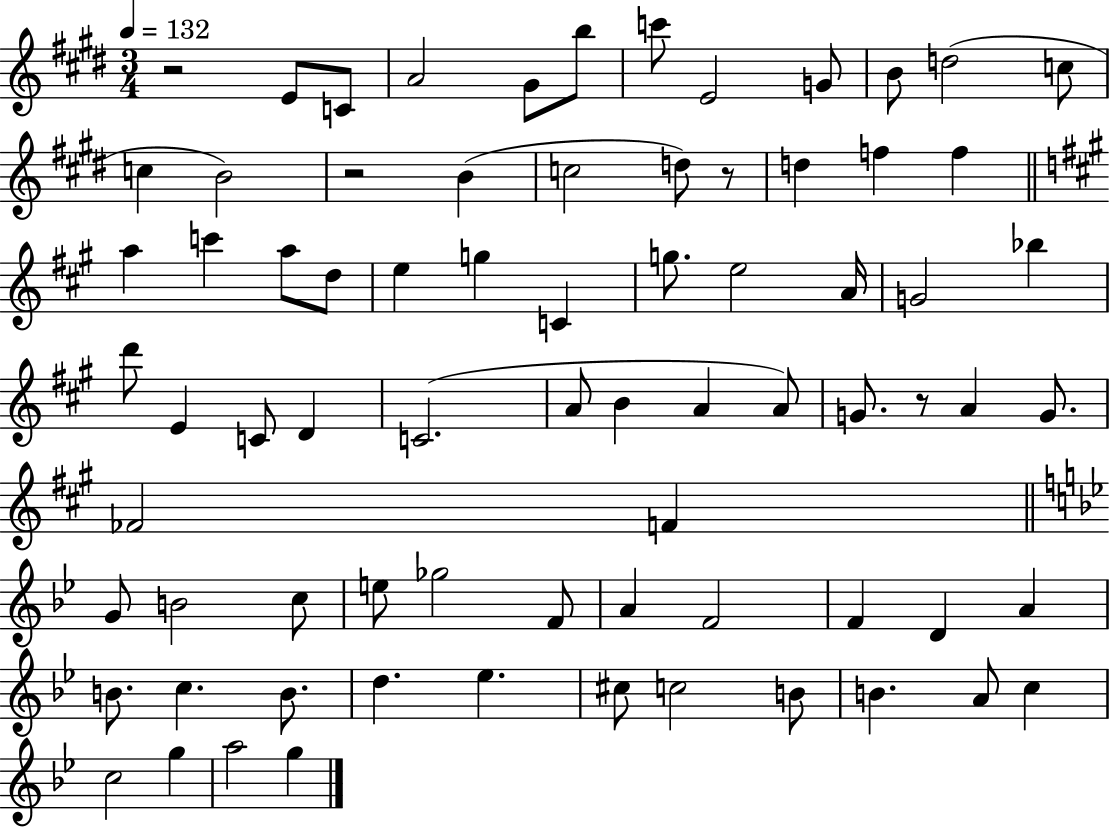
{
  \clef treble
  \numericTimeSignature
  \time 3/4
  \key e \major
  \tempo 4 = 132
  r2 e'8 c'8 | a'2 gis'8 b''8 | c'''8 e'2 g'8 | b'8 d''2( c''8 | \break c''4 b'2) | r2 b'4( | c''2 d''8) r8 | d''4 f''4 f''4 | \break \bar "||" \break \key a \major a''4 c'''4 a''8 d''8 | e''4 g''4 c'4 | g''8. e''2 a'16 | g'2 bes''4 | \break d'''8 e'4 c'8 d'4 | c'2.( | a'8 b'4 a'4 a'8) | g'8. r8 a'4 g'8. | \break fes'2 f'4 | \bar "||" \break \key g \minor g'8 b'2 c''8 | e''8 ges''2 f'8 | a'4 f'2 | f'4 d'4 a'4 | \break b'8. c''4. b'8. | d''4. ees''4. | cis''8 c''2 b'8 | b'4. a'8 c''4 | \break c''2 g''4 | a''2 g''4 | \bar "|."
}